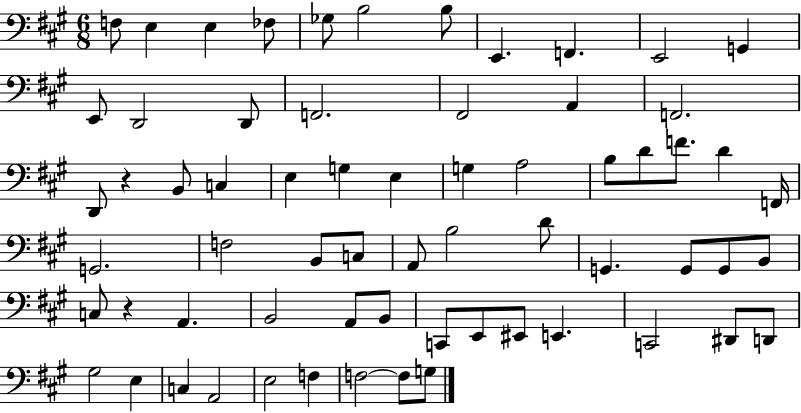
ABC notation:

X:1
T:
M:6/8
L:1/8
K:A clef=bass
=F, E,2 E,2 _F, | _G, B,4 B, | E,,3 =F,,3 | E,,4 =G,,2 |
E,, D,,4 D,, | =F,,6 | F,,4 A,,2 | =F,,6 |
D,, z2 B,, =C,2 | E,2 =G,2 E,2 | =G,2 A,4 | B, D =F3/2 D2 =F,,/2 |
=G,,6 | =F,4 B,, =C, | A,, B,4 D | =G,,3 =G,, =G,, B,, |
=C, z2 A,,3 | B,,4 A,, B,, | =C,, E,, ^E,, =E,,3 | =C,,4 ^D,, =D,, |
G,4 E,2 | =C,2 A,,4 | E,4 =F,2 | =F,4- =F, =G, |]